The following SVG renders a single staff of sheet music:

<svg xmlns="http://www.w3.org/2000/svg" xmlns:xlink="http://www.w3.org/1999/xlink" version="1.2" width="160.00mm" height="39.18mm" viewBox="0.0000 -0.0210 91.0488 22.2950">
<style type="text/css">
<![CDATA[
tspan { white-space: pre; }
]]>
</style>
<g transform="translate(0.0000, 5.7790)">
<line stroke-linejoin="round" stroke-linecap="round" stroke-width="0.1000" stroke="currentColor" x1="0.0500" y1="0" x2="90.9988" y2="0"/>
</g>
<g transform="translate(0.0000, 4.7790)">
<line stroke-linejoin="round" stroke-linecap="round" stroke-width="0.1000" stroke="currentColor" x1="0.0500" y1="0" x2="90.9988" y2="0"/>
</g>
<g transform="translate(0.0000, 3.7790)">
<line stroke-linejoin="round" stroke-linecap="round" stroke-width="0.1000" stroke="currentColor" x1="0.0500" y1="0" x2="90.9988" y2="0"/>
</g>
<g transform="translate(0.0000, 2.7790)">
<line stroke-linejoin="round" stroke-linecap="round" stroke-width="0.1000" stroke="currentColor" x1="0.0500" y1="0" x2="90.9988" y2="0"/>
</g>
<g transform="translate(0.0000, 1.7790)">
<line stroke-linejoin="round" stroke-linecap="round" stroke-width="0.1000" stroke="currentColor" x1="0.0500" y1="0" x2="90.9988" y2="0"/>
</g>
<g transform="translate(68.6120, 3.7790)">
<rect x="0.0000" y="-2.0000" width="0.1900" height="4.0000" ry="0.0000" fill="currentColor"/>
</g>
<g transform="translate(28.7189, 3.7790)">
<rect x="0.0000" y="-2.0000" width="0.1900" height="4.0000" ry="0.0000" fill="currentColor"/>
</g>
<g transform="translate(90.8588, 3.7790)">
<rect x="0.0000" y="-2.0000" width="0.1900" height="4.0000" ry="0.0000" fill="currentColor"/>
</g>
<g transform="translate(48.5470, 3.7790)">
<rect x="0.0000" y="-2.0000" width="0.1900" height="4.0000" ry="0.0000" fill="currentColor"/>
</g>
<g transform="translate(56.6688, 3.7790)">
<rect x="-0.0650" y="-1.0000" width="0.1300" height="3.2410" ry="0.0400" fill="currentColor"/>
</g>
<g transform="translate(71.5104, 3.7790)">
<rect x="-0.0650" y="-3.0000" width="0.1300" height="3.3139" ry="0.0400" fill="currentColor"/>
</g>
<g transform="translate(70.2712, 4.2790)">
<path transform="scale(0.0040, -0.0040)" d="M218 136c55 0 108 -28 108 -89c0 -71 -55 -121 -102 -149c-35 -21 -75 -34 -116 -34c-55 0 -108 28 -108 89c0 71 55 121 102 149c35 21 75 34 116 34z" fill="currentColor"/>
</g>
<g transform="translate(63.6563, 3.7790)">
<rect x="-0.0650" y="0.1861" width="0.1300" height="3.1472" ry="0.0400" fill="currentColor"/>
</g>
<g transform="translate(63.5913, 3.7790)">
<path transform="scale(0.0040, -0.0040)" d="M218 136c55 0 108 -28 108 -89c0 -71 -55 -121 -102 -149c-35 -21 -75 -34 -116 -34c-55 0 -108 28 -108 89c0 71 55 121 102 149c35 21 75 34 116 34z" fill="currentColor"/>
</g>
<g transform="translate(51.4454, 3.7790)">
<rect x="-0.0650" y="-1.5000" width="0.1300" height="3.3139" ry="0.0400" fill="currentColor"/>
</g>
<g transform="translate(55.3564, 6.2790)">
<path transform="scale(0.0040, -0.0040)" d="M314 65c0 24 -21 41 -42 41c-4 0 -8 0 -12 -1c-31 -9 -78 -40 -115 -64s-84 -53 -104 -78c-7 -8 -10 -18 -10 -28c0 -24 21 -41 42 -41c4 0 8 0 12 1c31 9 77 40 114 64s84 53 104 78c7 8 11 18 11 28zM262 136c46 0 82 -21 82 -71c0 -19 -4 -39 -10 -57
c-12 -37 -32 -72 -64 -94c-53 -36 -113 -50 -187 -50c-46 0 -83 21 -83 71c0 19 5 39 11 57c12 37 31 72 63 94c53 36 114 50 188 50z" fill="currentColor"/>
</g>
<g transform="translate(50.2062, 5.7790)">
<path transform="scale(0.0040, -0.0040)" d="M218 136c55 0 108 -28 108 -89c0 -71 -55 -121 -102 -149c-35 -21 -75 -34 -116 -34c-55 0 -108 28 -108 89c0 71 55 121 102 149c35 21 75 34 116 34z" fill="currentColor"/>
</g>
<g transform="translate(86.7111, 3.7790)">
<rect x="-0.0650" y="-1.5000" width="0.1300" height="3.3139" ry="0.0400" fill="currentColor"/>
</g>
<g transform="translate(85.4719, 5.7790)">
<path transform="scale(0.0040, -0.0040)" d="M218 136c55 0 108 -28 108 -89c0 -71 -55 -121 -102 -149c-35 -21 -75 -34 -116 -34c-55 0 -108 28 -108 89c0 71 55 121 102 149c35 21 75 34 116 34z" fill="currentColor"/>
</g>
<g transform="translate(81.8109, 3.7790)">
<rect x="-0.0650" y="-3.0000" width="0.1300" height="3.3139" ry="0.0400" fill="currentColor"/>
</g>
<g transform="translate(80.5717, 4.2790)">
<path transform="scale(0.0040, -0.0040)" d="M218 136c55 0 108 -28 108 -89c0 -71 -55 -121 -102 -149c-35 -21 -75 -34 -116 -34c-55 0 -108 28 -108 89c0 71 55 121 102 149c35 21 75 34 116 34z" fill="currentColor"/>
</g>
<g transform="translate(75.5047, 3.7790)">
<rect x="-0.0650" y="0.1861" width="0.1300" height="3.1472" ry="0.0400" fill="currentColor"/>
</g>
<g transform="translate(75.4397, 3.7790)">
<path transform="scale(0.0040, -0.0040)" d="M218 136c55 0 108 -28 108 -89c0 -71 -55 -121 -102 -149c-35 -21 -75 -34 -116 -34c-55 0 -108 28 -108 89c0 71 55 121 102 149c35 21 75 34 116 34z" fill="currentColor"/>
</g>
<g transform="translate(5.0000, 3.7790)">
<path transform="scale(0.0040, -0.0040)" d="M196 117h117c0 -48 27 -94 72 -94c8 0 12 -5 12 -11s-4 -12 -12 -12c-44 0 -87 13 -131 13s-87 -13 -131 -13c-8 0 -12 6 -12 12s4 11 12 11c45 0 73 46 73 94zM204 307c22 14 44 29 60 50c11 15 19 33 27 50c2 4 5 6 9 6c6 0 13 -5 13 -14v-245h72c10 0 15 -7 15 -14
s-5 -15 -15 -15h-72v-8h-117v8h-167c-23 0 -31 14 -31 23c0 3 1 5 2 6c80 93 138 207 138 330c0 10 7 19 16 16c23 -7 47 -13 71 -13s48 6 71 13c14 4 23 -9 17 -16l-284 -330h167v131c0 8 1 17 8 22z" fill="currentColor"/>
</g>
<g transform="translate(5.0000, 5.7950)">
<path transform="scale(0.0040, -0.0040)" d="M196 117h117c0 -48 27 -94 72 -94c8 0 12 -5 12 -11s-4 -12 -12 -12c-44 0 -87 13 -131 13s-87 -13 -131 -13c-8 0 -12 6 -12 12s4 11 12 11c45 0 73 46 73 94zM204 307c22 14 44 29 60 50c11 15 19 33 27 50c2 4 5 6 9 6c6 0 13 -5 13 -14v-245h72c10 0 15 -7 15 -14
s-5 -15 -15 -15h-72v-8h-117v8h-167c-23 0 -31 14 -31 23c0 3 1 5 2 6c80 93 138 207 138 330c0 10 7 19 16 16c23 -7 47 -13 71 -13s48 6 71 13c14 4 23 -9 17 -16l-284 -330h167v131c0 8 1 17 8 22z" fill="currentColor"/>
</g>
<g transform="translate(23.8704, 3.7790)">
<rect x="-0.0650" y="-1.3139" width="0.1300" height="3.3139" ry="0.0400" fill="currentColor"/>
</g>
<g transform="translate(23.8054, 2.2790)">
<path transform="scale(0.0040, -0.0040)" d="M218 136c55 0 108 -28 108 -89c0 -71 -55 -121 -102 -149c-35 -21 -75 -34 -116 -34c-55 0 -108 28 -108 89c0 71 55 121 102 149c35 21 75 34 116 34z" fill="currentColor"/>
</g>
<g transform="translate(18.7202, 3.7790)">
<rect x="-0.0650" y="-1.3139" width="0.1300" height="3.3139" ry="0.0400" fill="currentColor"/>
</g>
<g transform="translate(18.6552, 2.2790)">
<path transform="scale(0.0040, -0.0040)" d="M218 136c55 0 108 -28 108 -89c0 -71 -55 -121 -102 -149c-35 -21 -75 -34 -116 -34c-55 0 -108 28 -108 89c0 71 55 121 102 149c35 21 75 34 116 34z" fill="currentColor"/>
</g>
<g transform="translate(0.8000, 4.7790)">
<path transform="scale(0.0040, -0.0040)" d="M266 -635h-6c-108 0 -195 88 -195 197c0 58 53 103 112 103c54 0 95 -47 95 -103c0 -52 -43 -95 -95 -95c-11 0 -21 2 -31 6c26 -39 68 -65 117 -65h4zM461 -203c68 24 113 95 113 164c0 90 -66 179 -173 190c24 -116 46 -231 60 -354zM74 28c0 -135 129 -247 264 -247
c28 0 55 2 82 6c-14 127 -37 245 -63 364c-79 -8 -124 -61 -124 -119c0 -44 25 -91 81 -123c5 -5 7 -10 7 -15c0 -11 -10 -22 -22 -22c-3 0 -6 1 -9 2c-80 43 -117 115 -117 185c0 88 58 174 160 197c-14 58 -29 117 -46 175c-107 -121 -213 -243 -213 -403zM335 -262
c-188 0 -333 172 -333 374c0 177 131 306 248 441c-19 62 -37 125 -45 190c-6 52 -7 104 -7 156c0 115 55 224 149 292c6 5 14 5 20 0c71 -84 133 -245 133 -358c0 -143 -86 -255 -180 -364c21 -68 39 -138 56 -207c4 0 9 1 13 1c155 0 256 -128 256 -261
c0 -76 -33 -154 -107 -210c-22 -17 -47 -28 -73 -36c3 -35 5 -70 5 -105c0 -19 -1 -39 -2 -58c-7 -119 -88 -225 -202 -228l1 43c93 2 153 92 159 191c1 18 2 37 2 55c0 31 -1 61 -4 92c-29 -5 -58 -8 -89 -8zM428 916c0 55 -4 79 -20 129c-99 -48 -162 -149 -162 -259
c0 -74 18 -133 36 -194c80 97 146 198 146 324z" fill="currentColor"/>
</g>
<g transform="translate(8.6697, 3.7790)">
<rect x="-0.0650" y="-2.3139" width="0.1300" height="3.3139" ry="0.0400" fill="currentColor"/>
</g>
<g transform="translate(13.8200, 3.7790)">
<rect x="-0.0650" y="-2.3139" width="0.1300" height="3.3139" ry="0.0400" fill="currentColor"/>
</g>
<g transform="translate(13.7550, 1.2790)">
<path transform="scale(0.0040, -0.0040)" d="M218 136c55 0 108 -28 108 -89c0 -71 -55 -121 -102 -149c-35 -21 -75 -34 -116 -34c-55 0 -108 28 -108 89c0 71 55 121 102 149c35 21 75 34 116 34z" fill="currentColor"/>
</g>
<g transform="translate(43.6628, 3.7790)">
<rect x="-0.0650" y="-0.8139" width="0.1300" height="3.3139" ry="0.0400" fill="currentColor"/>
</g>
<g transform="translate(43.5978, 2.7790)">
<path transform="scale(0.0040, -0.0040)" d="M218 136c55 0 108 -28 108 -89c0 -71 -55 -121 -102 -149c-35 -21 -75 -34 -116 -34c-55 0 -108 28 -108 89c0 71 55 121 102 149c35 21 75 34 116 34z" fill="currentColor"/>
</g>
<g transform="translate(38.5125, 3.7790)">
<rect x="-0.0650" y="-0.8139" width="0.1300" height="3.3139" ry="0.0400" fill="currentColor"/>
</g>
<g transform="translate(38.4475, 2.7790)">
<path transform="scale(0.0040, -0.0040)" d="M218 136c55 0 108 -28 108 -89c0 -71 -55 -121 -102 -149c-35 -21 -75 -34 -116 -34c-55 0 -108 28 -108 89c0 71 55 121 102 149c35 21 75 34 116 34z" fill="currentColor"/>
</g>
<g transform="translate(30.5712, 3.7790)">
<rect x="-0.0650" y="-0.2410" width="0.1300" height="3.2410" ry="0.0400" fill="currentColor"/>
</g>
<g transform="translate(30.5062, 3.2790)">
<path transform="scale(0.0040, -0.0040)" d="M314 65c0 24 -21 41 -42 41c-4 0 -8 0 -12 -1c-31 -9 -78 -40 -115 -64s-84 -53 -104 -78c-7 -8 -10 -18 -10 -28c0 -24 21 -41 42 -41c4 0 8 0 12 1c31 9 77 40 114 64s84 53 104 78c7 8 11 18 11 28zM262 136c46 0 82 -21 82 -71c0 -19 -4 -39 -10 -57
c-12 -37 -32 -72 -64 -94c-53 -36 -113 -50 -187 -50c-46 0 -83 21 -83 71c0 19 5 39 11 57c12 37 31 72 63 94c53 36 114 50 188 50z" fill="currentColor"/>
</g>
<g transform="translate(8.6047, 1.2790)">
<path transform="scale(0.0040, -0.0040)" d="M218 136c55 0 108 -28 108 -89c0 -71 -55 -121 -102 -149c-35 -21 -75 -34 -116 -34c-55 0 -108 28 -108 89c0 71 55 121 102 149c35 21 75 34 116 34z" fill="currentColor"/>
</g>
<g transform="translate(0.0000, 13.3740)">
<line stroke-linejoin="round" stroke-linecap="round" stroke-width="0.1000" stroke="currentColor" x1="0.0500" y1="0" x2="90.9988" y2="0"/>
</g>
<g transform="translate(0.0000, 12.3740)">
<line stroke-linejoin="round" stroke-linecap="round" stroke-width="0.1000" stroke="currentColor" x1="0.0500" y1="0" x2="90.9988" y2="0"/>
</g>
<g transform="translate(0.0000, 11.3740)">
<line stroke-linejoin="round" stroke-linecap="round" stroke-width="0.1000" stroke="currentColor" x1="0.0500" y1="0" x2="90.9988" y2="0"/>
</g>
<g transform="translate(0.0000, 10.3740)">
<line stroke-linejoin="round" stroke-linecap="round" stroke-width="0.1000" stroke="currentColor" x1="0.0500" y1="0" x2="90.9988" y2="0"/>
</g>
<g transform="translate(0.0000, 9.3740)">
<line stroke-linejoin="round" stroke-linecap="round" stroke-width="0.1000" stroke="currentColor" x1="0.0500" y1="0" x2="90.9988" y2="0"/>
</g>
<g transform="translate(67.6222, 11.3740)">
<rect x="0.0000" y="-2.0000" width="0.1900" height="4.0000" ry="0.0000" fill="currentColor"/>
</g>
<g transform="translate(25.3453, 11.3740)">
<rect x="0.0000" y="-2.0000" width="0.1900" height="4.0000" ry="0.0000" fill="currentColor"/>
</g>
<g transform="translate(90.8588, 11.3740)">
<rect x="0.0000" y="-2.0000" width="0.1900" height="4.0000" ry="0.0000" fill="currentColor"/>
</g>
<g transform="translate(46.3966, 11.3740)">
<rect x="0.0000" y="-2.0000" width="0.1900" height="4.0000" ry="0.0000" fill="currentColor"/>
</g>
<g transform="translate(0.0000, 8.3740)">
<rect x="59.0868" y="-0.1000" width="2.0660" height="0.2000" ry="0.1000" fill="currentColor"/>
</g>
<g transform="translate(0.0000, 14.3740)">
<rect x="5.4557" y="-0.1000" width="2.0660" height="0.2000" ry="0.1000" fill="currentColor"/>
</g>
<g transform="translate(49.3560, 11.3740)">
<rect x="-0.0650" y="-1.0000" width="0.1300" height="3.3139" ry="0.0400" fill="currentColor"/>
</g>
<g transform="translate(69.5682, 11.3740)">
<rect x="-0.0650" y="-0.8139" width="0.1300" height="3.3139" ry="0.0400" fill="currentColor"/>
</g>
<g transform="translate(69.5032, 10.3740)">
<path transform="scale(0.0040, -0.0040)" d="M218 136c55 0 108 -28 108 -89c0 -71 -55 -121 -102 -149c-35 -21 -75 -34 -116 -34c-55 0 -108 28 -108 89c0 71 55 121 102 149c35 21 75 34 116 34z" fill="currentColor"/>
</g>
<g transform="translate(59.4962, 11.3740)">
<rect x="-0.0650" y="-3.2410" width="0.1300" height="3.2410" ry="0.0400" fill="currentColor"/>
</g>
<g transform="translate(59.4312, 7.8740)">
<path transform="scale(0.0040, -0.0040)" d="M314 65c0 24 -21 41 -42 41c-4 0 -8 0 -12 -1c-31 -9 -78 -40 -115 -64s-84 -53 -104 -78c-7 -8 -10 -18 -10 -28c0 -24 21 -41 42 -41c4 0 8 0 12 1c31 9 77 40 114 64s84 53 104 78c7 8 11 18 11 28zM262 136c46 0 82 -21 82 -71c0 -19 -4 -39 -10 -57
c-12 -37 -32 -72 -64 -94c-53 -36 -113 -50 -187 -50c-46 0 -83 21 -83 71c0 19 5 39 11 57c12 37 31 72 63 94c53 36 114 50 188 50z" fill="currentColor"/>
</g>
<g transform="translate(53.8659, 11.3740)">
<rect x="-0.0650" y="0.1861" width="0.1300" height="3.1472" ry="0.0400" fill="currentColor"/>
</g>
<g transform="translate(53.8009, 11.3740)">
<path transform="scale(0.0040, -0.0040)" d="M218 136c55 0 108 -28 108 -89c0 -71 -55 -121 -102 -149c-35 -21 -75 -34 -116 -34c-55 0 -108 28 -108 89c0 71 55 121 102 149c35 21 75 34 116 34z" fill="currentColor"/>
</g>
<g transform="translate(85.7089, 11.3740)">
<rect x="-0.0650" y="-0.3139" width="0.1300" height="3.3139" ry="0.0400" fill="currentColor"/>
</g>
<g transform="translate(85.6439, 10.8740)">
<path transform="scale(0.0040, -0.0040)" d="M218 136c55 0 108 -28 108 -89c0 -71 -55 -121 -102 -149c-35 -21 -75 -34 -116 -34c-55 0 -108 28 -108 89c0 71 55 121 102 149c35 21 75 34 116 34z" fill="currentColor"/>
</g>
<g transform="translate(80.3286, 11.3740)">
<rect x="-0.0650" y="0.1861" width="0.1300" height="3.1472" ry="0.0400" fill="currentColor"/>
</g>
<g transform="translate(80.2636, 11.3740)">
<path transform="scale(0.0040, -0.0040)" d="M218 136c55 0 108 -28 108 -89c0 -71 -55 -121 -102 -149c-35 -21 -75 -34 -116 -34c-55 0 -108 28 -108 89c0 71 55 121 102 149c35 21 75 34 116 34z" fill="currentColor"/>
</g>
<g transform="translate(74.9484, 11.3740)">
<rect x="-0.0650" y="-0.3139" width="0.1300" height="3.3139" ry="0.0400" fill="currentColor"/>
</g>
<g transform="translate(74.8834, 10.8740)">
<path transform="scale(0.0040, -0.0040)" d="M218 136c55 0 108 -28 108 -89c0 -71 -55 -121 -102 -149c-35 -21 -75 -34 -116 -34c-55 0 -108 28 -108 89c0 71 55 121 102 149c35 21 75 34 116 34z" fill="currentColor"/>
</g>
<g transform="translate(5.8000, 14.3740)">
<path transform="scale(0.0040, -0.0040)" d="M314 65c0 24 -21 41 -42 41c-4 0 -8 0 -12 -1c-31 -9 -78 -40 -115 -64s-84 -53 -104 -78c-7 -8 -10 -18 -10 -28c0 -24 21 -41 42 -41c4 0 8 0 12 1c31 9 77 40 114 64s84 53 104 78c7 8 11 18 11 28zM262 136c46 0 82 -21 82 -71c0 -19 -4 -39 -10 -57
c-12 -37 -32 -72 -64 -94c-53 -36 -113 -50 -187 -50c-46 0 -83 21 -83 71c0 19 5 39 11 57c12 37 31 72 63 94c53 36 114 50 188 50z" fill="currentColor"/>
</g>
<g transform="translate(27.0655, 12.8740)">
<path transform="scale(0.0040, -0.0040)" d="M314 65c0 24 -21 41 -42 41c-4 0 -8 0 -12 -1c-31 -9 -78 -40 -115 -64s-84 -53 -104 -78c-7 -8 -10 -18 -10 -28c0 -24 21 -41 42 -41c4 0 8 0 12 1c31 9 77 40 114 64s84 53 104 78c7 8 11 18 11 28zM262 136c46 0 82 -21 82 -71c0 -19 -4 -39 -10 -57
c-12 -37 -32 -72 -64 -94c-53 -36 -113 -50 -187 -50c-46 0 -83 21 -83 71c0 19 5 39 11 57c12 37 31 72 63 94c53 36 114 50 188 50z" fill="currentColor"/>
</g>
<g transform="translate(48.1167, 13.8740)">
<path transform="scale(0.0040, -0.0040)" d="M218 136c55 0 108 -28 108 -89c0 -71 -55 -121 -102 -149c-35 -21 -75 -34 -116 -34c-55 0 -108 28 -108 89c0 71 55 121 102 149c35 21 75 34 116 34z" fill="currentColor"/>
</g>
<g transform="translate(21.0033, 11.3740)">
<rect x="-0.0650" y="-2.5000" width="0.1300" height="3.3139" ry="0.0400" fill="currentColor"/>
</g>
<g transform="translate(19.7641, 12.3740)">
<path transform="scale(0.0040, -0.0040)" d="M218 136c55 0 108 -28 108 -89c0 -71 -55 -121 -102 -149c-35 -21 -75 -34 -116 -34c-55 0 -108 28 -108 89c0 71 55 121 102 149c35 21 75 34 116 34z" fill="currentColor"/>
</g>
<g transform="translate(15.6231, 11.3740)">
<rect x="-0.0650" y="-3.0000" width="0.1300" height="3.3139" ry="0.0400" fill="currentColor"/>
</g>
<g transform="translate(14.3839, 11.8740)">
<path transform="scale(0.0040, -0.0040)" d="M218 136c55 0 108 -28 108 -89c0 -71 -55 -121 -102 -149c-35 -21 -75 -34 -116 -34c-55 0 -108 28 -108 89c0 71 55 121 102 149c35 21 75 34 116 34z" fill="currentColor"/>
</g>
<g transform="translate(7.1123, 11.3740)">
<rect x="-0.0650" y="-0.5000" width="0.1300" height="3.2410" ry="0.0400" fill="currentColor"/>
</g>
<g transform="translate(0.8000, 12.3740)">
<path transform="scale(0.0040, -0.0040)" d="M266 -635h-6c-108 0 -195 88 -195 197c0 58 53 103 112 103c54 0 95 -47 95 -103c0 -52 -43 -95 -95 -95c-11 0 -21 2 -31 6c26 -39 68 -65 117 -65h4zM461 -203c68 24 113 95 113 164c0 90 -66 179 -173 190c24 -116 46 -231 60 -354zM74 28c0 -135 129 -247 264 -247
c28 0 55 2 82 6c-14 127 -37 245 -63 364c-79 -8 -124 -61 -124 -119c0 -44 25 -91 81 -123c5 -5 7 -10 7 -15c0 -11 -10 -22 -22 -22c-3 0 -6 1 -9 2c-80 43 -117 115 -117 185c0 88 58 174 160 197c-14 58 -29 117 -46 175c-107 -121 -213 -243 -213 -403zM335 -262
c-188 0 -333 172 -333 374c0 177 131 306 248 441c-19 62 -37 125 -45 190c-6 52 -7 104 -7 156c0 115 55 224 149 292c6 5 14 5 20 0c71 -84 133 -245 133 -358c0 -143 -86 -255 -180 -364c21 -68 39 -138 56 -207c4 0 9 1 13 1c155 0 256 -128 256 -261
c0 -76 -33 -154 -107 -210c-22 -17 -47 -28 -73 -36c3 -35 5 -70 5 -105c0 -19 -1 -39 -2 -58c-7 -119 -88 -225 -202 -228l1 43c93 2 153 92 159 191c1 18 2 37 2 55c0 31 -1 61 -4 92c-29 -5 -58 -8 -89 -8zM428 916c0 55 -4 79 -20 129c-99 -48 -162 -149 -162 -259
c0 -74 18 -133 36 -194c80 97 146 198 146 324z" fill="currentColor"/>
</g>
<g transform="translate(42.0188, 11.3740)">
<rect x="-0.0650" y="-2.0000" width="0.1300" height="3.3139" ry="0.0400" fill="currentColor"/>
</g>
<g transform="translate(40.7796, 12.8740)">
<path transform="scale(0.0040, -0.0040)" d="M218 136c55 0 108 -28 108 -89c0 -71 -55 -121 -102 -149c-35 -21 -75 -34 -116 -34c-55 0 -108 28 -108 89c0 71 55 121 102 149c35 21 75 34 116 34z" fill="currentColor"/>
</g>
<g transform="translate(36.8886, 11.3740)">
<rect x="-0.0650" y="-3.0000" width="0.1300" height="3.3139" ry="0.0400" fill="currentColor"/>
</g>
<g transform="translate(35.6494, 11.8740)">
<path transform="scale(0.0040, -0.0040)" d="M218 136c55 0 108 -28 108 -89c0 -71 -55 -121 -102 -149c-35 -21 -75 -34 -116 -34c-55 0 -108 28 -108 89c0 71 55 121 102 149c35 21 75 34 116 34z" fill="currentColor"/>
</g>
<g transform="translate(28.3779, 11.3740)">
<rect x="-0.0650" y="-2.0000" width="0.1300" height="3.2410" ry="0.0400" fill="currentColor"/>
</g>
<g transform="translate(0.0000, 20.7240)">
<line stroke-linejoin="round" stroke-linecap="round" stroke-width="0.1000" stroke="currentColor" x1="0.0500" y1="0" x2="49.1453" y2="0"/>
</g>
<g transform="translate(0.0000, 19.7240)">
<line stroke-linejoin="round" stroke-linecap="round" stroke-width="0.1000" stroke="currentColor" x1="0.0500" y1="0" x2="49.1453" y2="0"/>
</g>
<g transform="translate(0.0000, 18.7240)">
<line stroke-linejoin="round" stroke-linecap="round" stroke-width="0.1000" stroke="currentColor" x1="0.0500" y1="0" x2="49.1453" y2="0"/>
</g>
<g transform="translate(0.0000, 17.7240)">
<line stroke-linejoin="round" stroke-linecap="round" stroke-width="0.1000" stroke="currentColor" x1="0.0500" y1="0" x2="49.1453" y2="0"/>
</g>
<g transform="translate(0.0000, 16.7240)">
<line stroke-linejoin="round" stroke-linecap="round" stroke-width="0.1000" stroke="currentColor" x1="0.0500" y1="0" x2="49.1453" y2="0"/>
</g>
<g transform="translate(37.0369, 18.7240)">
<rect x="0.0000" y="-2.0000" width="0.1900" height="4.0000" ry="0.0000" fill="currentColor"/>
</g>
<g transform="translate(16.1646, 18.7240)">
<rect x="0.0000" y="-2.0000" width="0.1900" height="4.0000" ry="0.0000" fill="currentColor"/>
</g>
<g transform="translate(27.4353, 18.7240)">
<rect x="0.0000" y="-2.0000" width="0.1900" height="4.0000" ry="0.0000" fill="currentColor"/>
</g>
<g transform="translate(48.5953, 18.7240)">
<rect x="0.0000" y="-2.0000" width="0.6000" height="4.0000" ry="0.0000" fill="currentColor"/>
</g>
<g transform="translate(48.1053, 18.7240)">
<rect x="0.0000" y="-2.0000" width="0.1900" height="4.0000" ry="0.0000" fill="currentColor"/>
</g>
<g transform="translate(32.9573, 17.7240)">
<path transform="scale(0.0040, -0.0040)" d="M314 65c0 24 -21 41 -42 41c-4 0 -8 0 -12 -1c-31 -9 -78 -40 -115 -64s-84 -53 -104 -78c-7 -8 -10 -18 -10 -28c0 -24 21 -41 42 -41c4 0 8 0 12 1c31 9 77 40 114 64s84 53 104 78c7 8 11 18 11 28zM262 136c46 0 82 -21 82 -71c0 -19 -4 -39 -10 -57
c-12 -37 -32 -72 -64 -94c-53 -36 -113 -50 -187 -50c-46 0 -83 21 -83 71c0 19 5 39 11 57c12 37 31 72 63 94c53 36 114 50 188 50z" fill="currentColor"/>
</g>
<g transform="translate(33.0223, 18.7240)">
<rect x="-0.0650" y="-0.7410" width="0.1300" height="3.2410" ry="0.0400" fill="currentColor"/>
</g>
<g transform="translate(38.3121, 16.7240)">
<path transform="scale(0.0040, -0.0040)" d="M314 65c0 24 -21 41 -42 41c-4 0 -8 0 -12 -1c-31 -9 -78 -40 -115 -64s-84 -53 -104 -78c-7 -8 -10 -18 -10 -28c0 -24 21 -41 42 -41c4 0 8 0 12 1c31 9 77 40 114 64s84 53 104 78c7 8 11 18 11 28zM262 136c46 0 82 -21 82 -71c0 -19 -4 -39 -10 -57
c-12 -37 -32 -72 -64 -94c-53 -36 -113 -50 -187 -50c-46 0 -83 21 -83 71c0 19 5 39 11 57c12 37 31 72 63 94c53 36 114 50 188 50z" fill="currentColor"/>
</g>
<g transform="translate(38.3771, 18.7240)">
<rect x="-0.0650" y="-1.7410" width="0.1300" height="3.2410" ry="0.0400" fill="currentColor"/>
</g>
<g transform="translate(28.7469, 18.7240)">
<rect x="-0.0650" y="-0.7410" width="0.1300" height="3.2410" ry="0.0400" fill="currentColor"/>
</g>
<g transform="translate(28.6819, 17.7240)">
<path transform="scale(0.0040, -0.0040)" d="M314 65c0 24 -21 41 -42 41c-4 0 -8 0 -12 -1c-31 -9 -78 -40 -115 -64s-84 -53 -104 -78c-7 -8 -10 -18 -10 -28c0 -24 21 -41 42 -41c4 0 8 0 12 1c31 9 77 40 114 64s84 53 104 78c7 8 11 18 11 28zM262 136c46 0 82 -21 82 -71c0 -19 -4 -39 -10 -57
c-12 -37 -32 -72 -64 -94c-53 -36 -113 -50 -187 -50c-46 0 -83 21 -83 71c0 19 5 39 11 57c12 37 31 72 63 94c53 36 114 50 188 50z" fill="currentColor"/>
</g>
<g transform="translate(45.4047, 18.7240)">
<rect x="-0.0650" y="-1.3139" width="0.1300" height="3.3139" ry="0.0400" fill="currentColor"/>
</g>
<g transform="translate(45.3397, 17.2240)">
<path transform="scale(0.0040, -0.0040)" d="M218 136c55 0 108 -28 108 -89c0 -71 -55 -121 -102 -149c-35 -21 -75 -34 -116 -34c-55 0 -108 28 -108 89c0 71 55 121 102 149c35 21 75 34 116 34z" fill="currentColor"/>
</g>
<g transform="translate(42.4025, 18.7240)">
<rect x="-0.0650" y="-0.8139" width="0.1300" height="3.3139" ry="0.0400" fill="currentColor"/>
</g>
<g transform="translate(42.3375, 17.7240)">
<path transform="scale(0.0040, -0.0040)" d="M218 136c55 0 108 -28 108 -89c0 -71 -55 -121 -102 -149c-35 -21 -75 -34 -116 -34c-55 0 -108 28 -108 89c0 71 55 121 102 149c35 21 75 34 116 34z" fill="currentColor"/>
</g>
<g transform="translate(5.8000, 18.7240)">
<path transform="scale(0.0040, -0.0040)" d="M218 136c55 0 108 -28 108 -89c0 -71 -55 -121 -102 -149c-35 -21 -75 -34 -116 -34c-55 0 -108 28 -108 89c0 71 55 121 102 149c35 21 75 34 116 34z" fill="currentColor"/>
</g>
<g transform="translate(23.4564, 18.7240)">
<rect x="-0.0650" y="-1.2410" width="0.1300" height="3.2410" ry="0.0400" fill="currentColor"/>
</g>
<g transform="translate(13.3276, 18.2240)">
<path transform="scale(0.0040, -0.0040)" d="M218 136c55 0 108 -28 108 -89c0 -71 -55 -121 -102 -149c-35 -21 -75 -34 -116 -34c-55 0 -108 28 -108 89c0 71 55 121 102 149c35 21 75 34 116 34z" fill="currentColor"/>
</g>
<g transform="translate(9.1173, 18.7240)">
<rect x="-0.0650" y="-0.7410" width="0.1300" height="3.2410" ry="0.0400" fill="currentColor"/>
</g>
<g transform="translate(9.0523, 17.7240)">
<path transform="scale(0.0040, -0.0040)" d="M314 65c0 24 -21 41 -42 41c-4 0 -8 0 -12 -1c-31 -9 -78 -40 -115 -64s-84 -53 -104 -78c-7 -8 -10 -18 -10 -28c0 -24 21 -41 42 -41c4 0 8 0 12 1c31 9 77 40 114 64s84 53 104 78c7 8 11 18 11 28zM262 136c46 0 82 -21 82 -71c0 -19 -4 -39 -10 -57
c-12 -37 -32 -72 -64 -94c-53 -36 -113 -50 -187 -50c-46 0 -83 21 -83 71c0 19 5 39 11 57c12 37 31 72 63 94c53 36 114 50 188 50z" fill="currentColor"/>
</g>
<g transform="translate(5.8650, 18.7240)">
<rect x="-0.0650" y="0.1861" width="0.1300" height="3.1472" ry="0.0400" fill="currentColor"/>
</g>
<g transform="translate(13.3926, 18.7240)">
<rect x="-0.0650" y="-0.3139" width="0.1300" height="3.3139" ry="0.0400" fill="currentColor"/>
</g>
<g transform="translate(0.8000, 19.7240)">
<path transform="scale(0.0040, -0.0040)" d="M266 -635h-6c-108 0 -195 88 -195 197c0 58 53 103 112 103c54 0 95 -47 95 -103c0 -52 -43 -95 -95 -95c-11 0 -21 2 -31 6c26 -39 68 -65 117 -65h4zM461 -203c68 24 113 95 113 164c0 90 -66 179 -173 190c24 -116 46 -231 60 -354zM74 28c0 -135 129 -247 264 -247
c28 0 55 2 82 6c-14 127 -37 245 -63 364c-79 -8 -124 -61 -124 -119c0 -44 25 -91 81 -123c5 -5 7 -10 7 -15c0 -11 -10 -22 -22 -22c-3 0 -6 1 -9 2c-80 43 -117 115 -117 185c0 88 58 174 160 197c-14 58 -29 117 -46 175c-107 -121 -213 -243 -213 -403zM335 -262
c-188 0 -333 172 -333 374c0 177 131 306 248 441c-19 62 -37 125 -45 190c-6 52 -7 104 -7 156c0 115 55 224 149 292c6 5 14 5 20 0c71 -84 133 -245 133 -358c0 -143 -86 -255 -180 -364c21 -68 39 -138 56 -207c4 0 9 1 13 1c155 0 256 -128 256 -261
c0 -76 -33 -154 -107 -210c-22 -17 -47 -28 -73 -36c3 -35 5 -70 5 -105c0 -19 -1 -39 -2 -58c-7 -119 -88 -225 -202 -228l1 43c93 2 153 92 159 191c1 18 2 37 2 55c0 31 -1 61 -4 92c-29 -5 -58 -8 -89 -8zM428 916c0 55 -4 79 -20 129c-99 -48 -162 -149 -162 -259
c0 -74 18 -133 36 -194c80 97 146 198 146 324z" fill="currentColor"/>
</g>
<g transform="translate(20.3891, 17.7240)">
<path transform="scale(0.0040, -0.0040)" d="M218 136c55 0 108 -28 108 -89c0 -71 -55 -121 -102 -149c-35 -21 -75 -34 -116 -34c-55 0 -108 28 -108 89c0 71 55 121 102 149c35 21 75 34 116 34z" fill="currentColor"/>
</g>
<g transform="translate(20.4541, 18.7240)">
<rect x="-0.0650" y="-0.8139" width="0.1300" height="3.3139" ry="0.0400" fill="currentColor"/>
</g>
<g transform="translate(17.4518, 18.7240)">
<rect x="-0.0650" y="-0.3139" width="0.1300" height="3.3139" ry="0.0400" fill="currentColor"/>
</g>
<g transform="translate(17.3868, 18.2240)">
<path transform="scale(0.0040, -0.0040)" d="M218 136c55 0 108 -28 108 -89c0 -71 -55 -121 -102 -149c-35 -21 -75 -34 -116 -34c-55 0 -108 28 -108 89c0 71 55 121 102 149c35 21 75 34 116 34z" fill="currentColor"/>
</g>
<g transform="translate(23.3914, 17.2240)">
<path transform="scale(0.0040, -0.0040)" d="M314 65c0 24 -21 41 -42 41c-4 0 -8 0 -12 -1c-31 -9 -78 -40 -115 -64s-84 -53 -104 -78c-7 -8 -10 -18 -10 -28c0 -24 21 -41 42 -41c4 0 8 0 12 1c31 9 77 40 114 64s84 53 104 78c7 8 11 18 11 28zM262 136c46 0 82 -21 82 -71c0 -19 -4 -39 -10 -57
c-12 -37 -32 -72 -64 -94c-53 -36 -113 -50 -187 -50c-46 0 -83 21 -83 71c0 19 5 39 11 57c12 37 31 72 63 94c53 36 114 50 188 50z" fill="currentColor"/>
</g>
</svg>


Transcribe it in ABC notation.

X:1
T:
M:4/4
L:1/8
K:C
g2 g2 e2 e2 | c4 d2 d2 | E2 D4 B2 | A2 B2 A2 E2 |
C4 A2 G2 | F4 A2 F2 | D2 B2 b4 | d2 c2 B2 c2 |
B2 d4 c2 | c2 d2 e4 | d4 d4 | f4 d2 e2 |]